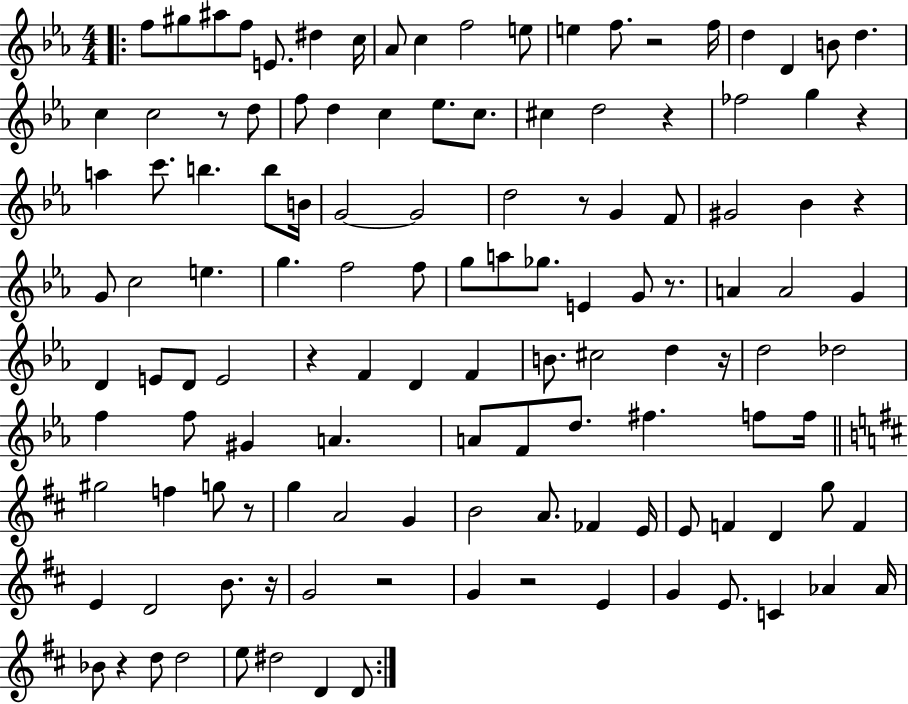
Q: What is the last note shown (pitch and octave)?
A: D4